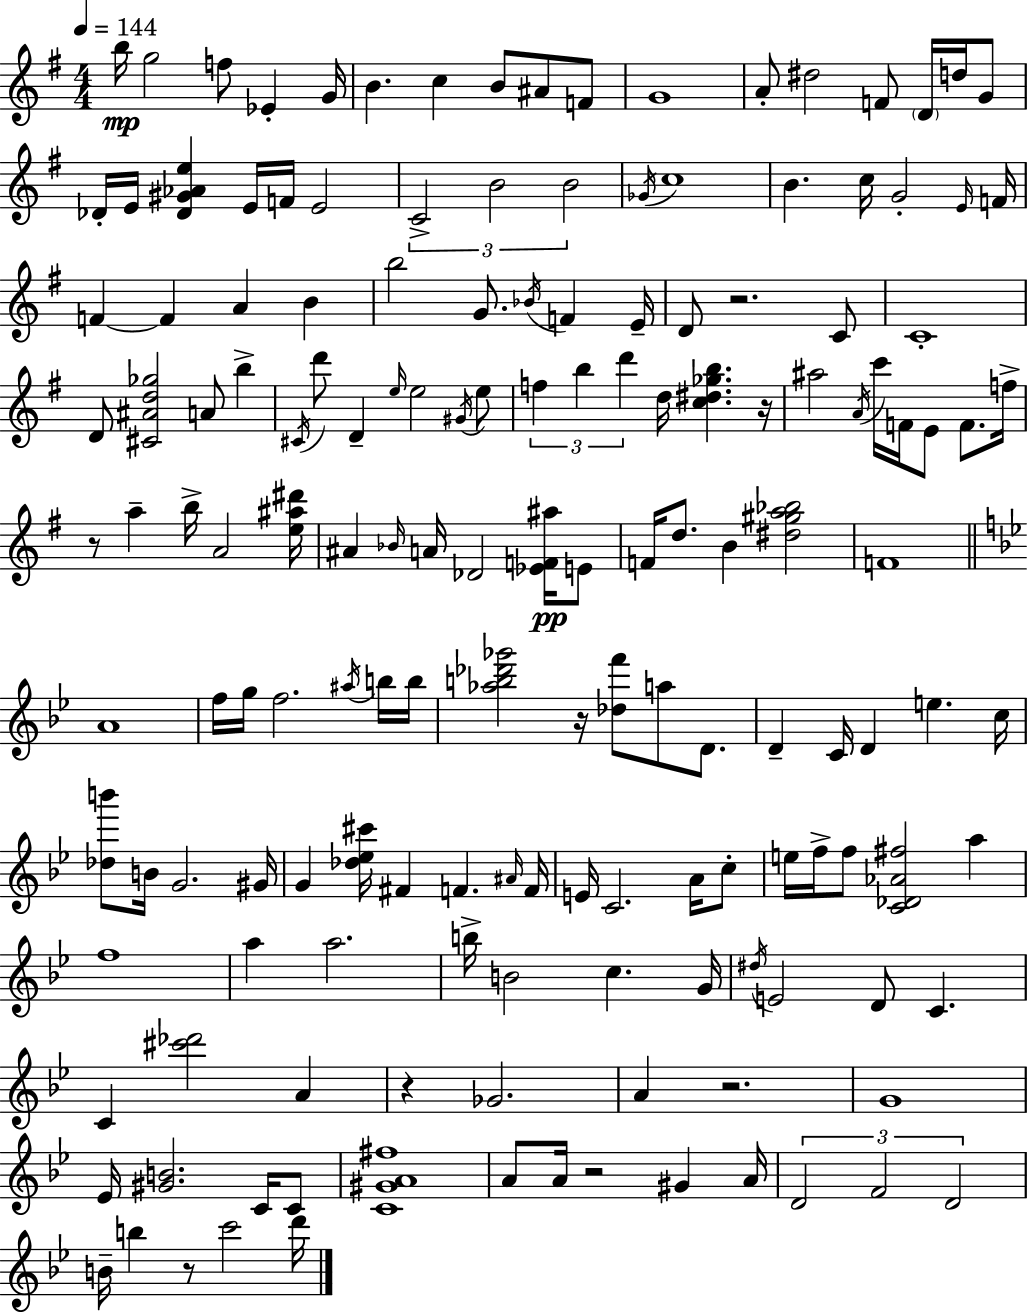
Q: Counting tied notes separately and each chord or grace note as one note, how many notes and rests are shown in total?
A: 159